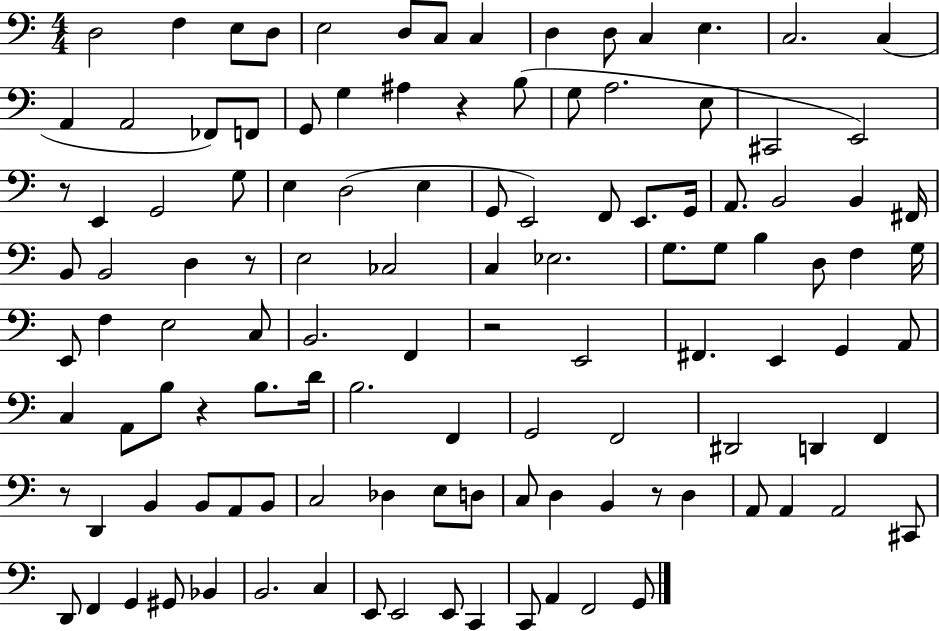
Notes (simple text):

D3/h F3/q E3/e D3/e E3/h D3/e C3/e C3/q D3/q D3/e C3/q E3/q. C3/h. C3/q A2/q A2/h Fb2/e F2/e G2/e G3/q A#3/q R/q B3/e G3/e A3/h. E3/e C#2/h E2/h R/e E2/q G2/h G3/e E3/q D3/h E3/q G2/e E2/h F2/e E2/e. G2/s A2/e. B2/h B2/q F#2/s B2/e B2/h D3/q R/e E3/h Cb3/h C3/q Eb3/h. G3/e. G3/e B3/q D3/e F3/q G3/s E2/e F3/q E3/h C3/e B2/h. F2/q R/h E2/h F#2/q. E2/q G2/q A2/e C3/q A2/e B3/e R/q B3/e. D4/s B3/h. F2/q G2/h F2/h D#2/h D2/q F2/q R/e D2/q B2/q B2/e A2/e B2/e C3/h Db3/q E3/e D3/e C3/e D3/q B2/q R/e D3/q A2/e A2/q A2/h C#2/e D2/e F2/q G2/q G#2/e Bb2/q B2/h. C3/q E2/e E2/h E2/e C2/q C2/e A2/q F2/h G2/e